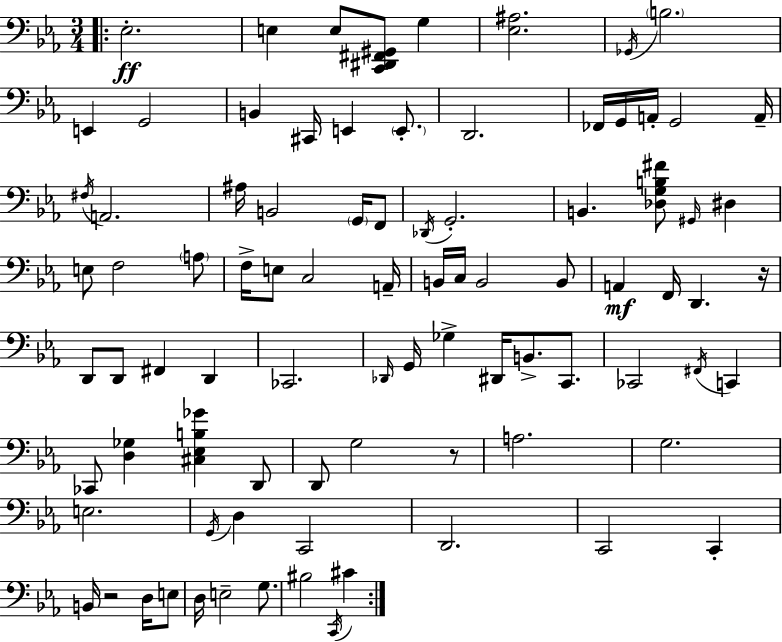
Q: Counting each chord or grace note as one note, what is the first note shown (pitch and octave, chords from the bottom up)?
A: Eb3